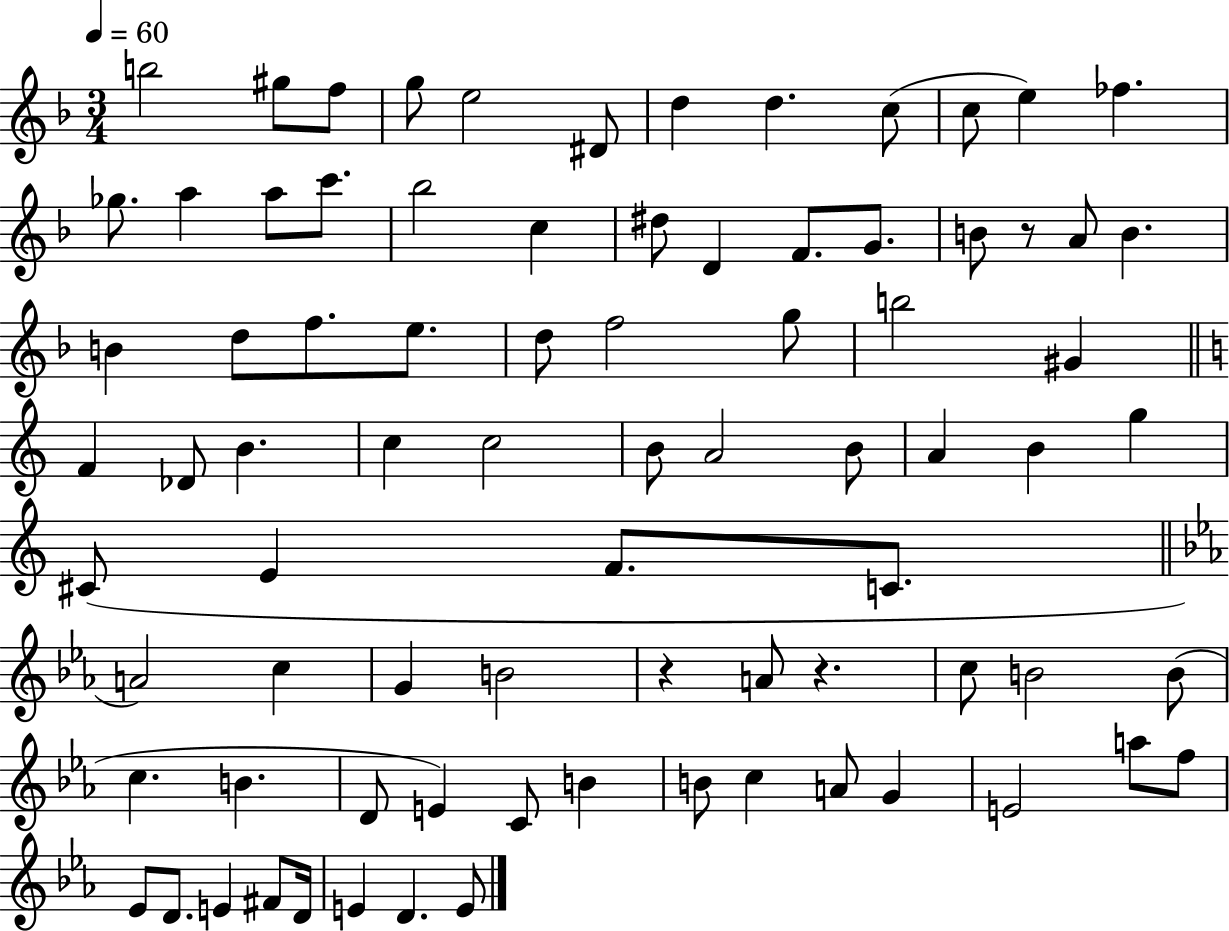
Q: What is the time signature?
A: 3/4